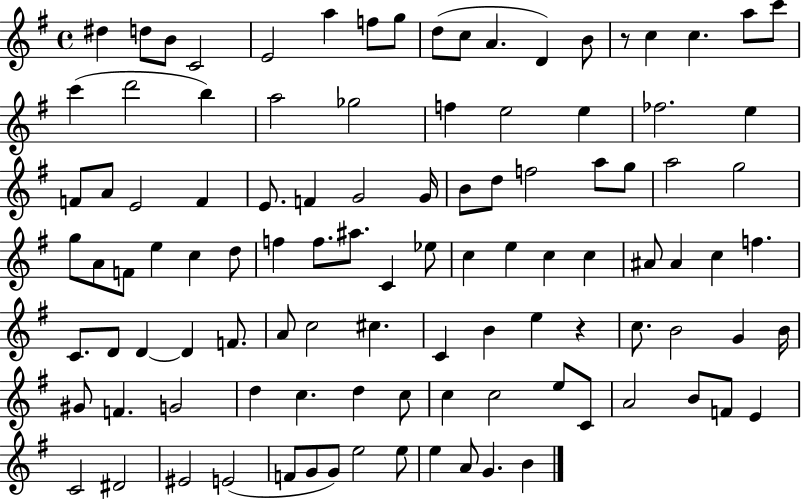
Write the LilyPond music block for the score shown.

{
  \clef treble
  \time 4/4
  \defaultTimeSignature
  \key g \major
  dis''4 d''8 b'8 c'2 | e'2 a''4 f''8 g''8 | d''8( c''8 a'4. d'4) b'8 | r8 c''4 c''4. a''8 c'''8 | \break c'''4( d'''2 b''4) | a''2 ges''2 | f''4 e''2 e''4 | fes''2. e''4 | \break f'8 a'8 e'2 f'4 | e'8. f'4 g'2 g'16 | b'8 d''8 f''2 a''8 g''8 | a''2 g''2 | \break g''8 a'8 f'8 e''4 c''4 d''8 | f''4 f''8. ais''8. c'4 ees''8 | c''4 e''4 c''4 c''4 | ais'8 ais'4 c''4 f''4. | \break c'8. d'8 d'4~ d'4 f'8. | a'8 c''2 cis''4. | c'4 b'4 e''4 r4 | c''8. b'2 g'4 b'16 | \break gis'8 f'4. g'2 | d''4 c''4. d''4 c''8 | c''4 c''2 e''8 c'8 | a'2 b'8 f'8 e'4 | \break c'2 dis'2 | eis'2 e'2( | f'8 g'8 g'8) e''2 e''8 | e''4 a'8 g'4. b'4 | \break \bar "|."
}